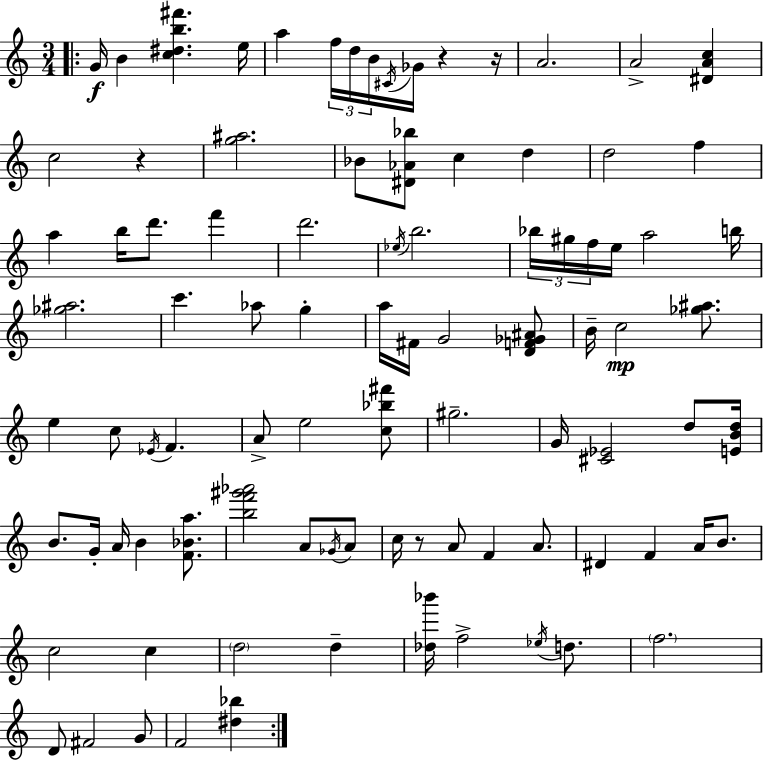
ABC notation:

X:1
T:
M:3/4
L:1/8
K:C
|: !f!G/2 B2 [c^db^f']3 e/2 | a2 (3f/2 d/2 B/2 {/^C/2} _G/2 z2 z/2 | A6 | !accent!A4 [^DAc]2 |
c4 z2 | [g^a]6 | _B [^D_A_b] c2 =d2 | d4 f2 |
a2 b/2 d'3/2 f'2 | d'6 | {/_e/2} b6 | (3_b/2 ^g/2 f/2 e/2 a4 =b/2 |
[_g^a]6 | c'3 _a .g2 | a/2 ^F/2 G4 [D=F_G^A] | !tenuto!B/2 !mp!c4 [_g^a]3/2 |
e2 c {/_E/2} F3 | !accent!A e4 [c_b^f'] | !tenuto!^g6 | G/2 [^C_E]4 d [=EBd]/2 |
B3/2 .G/2 A/2 B2 [F_Ba]3/2 | [bf'^g'_a']4 =A {/_G/2} =A | c/2 z A F2 A3/2 | ^D2 F2 A/2 B3/2 |
c4 c2 | d4 !tenuto!d2 | [_d_b']/2 !accent!f4 {/_e/2} =d3/2 | f6 |
D ^F4 G | F4 [^d_b]2 :|